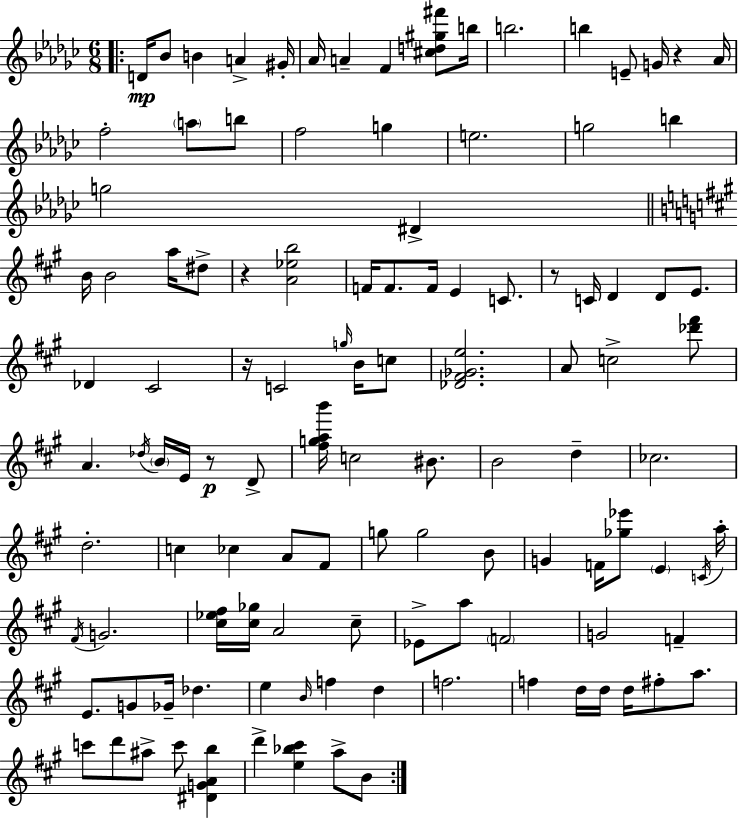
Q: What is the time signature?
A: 6/8